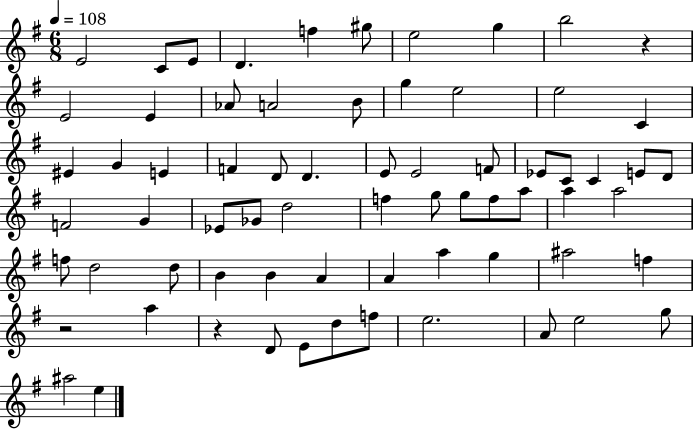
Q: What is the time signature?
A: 6/8